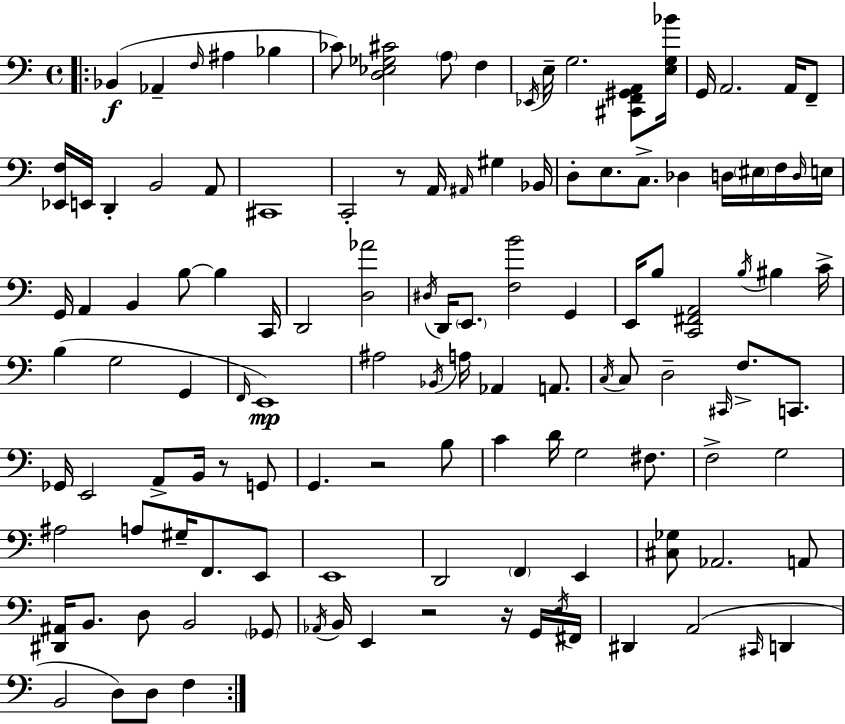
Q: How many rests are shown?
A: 5